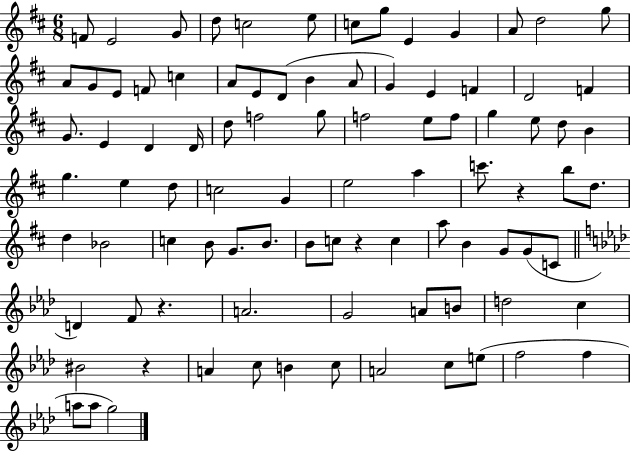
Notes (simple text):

F4/e E4/h G4/e D5/e C5/h E5/e C5/e G5/e E4/q G4/q A4/e D5/h G5/e A4/e G4/e E4/e F4/e C5/q A4/e E4/e D4/e B4/q A4/e G4/q E4/q F4/q D4/h F4/q G4/e. E4/q D4/q D4/s D5/e F5/h G5/e F5/h E5/e F5/e G5/q E5/e D5/e B4/q G5/q. E5/q D5/e C5/h G4/q E5/h A5/q C6/e. R/q B5/e D5/e. D5/q Bb4/h C5/q B4/e G4/e. B4/e. B4/e C5/e R/q C5/q A5/e B4/q G4/e G4/e C4/e D4/q F4/e R/q. A4/h. G4/h A4/e B4/e D5/h C5/q B#4/h R/q A4/q C5/e B4/q C5/e A4/h C5/e E5/e F5/h F5/q A5/e A5/e G5/h